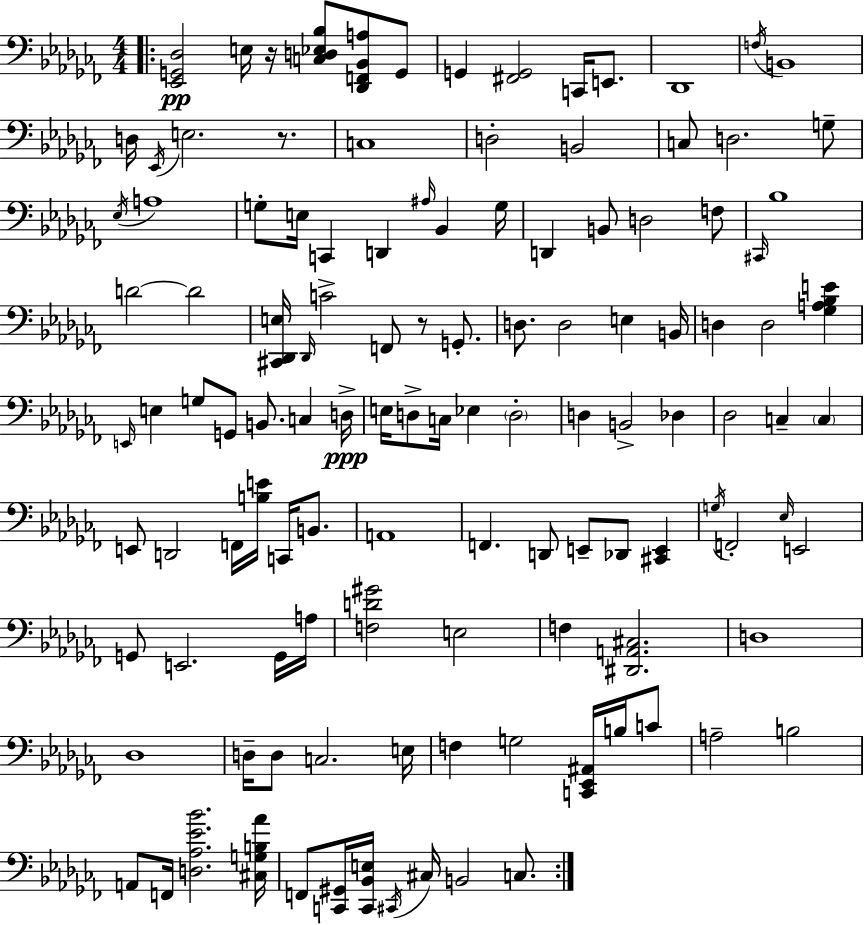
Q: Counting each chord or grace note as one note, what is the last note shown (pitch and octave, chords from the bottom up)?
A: C3